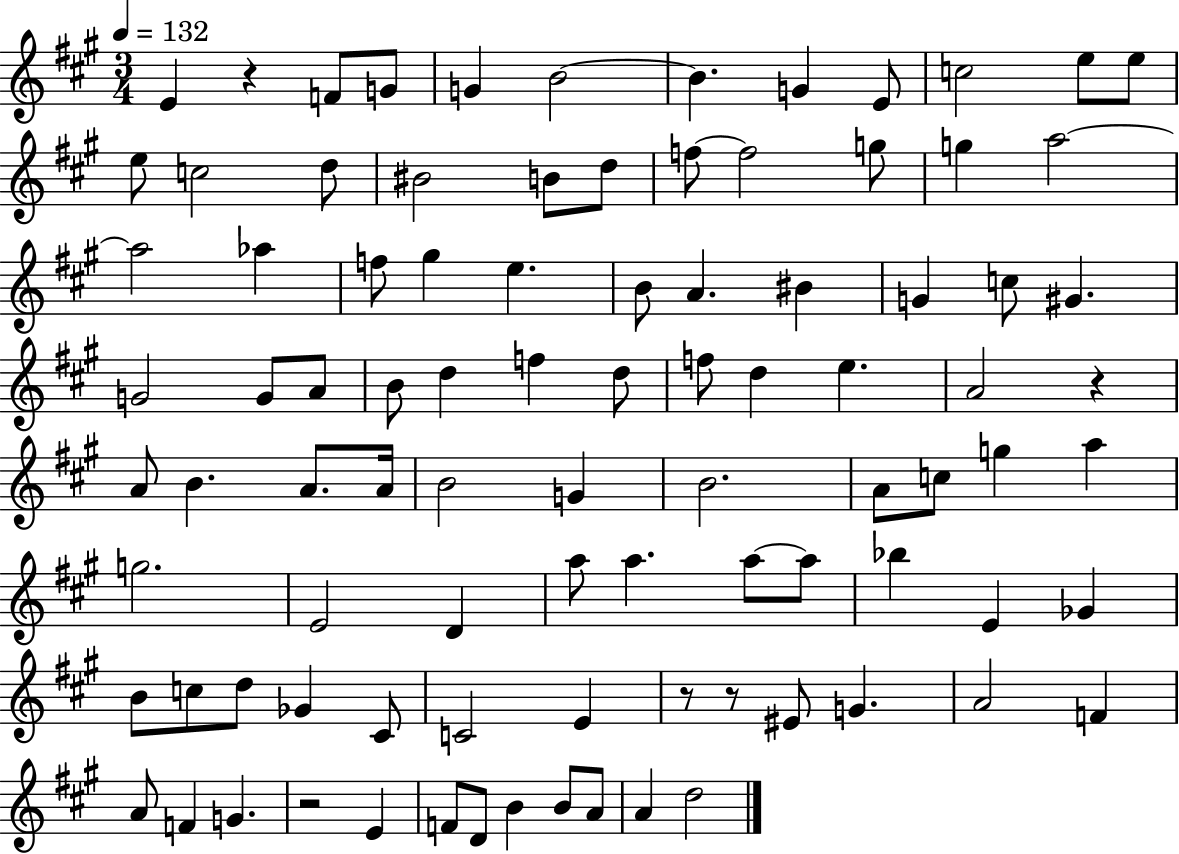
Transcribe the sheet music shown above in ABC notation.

X:1
T:
M:3/4
L:1/8
Q:1/4=132
K:A
E2 z2 =F =G | =G2 B4- | B3 =G2 E | =c4 e e |
e =c4 d | ^B4 =B d | =f- =f4 =g | =g2 a4- |
a4 _a2 | =f g2 e3 | B A3 ^B2 | =G2 =c ^G3 |
=G4 =G A | B d2 =f2 d | =f d2 e3 | A4 z2 |
A B3 A3/2 A/2 | B4 =G2 | B6 | A =c =g2 a2 |
=g6 | E4 D2 | a a3 a- a | _b2 E2 _G2 |
B =c d _G2 ^C | =C4 E2 | z z ^E =G3 | A4 =F2 |
A =F2 =G3 | z4 E2 | =F D B2 B A | A2 d4 |]